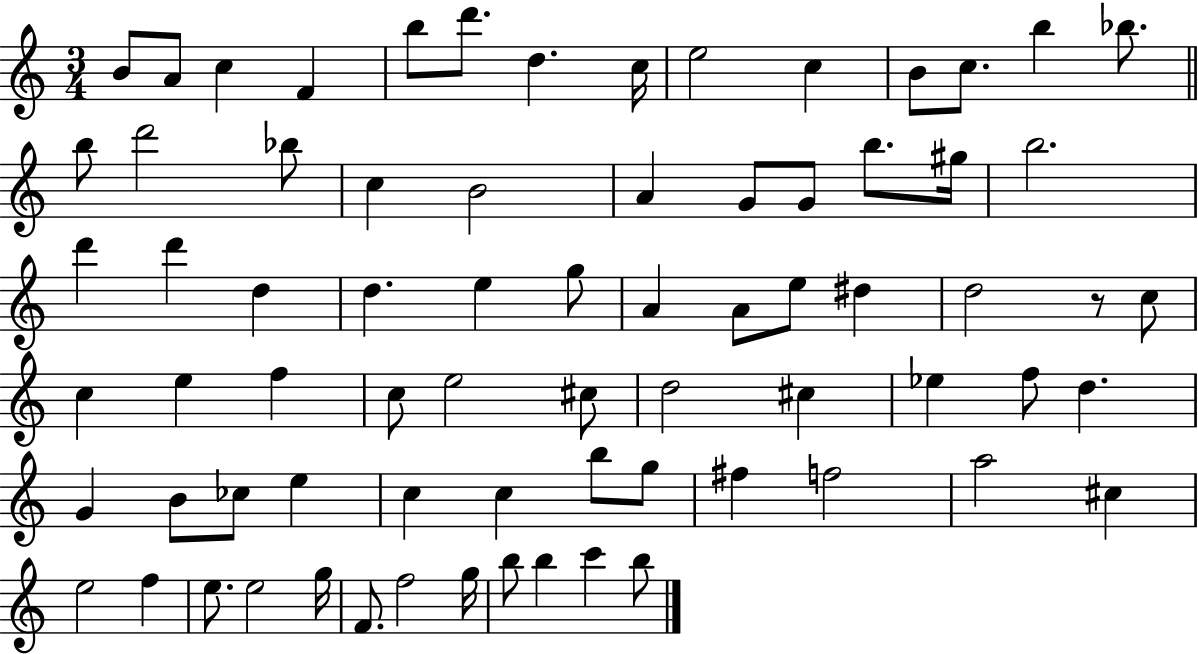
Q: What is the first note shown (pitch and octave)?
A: B4